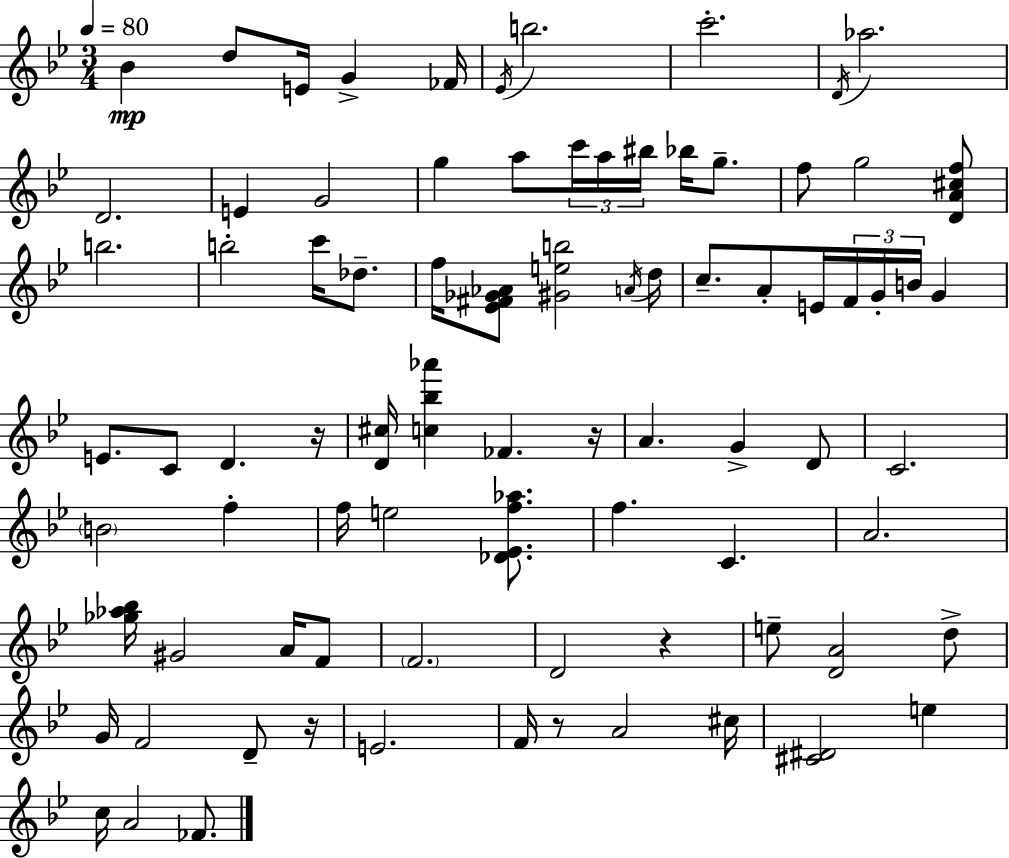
{
  \clef treble
  \numericTimeSignature
  \time 3/4
  \key g \minor
  \tempo 4 = 80
  bes'4\mp d''8 e'16 g'4-> fes'16 | \acciaccatura { ees'16 } b''2. | c'''2.-. | \acciaccatura { d'16 } aes''2. | \break d'2. | e'4 g'2 | g''4 a''8 \tuplet 3/2 { c'''16 a''16 bis''16 } bes''16 g''8.-- | f''8 g''2 <d' a' cis'' f''>8 | \break b''2. | b''2-. c'''16 des''8.-- | f''16 <ees' fis' ges' aes'>8 <gis' e'' b''>2 \acciaccatura { a'16 } d''16 | c''8.-- a'8-. e'16 \tuplet 3/2 { f'16 g'16-. b'16 } g'4 | \break e'8. c'8 d'4. r16 | <d' cis''>16 <c'' bes'' aes'''>4 fes'4. r16 | a'4. g'4-> d'8 | c'2. | \break \parenthesize b'2 f''4-. | f''16 e''2 <des' ees' f'' aes''>8. | f''4. c'4. | a'2. | \break <ges'' aes'' bes''>16 gis'2 a'16 f'8 | \parenthesize f'2. | d'2 r4 | e''8-- <d' a'>2 d''8-> | \break g'16 f'2 d'8-- r16 | e'2. | f'16 r8 a'2 cis''16 | <cis' dis'>2 e''4 | \break c''16 a'2 fes'8. | \bar "|."
}